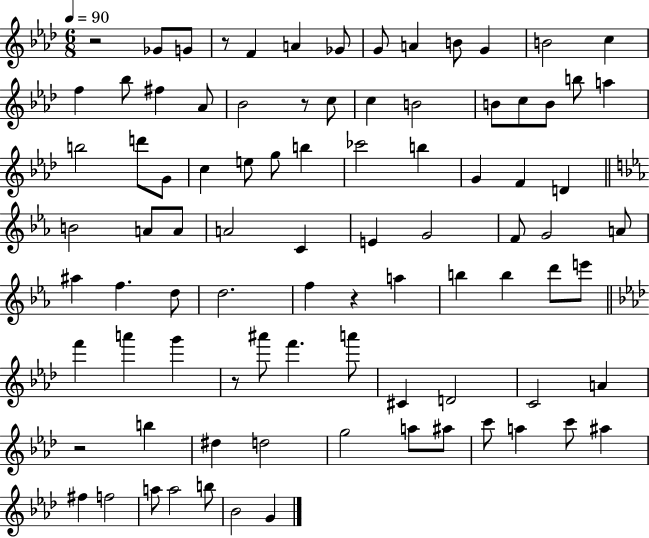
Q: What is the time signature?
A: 6/8